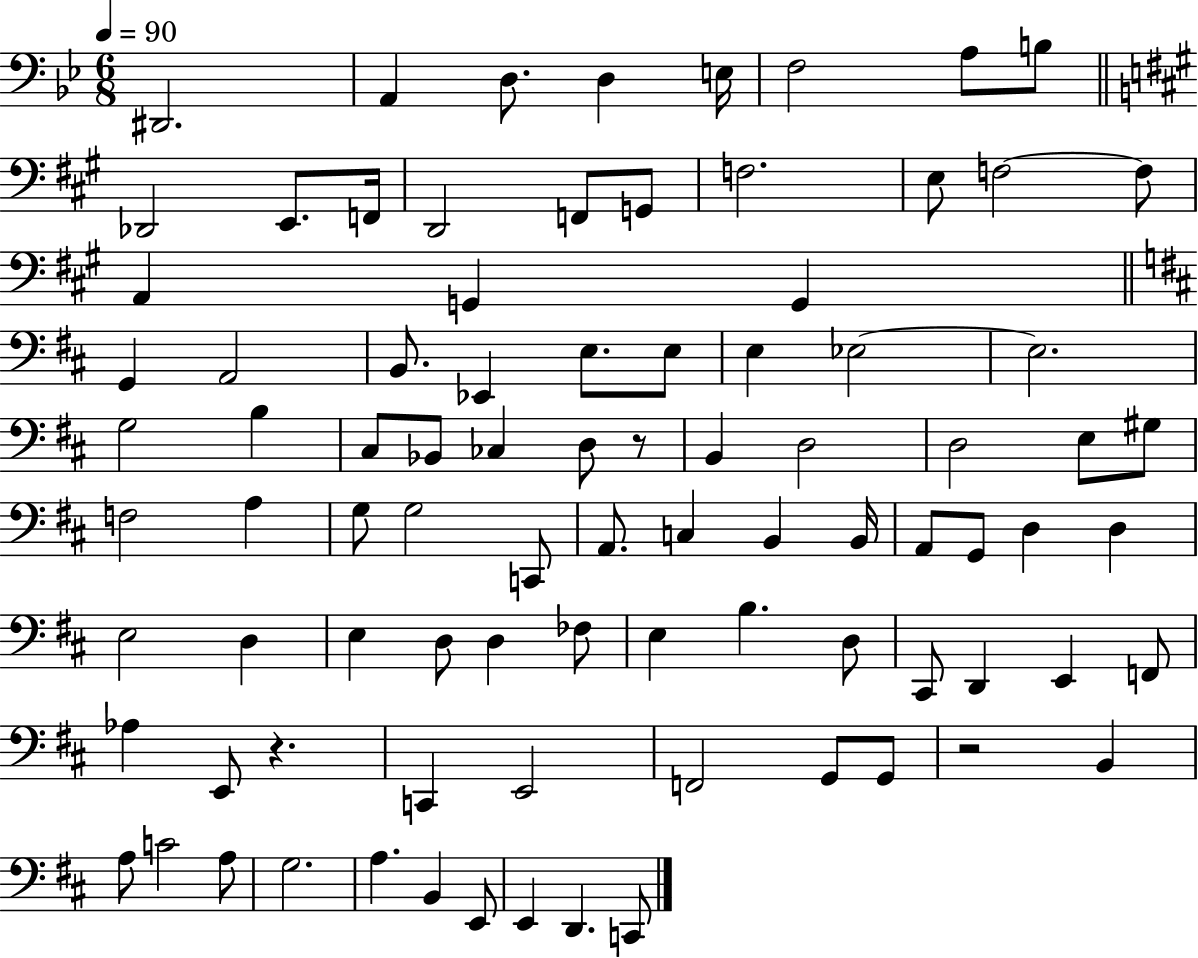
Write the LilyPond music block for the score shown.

{
  \clef bass
  \numericTimeSignature
  \time 6/8
  \key bes \major
  \tempo 4 = 90
  dis,2. | a,4 d8. d4 e16 | f2 a8 b8 | \bar "||" \break \key a \major des,2 e,8. f,16 | d,2 f,8 g,8 | f2. | e8 f2~ f8 | \break a,4 g,4 g,4 | \bar "||" \break \key d \major g,4 a,2 | b,8. ees,4 e8. e8 | e4 ees2~ | ees2. | \break g2 b4 | cis8 bes,8 ces4 d8 r8 | b,4 d2 | d2 e8 gis8 | \break f2 a4 | g8 g2 c,8 | a,8. c4 b,4 b,16 | a,8 g,8 d4 d4 | \break e2 d4 | e4 d8 d4 fes8 | e4 b4. d8 | cis,8 d,4 e,4 f,8 | \break aes4 e,8 r4. | c,4 e,2 | f,2 g,8 g,8 | r2 b,4 | \break a8 c'2 a8 | g2. | a4. b,4 e,8 | e,4 d,4. c,8 | \break \bar "|."
}